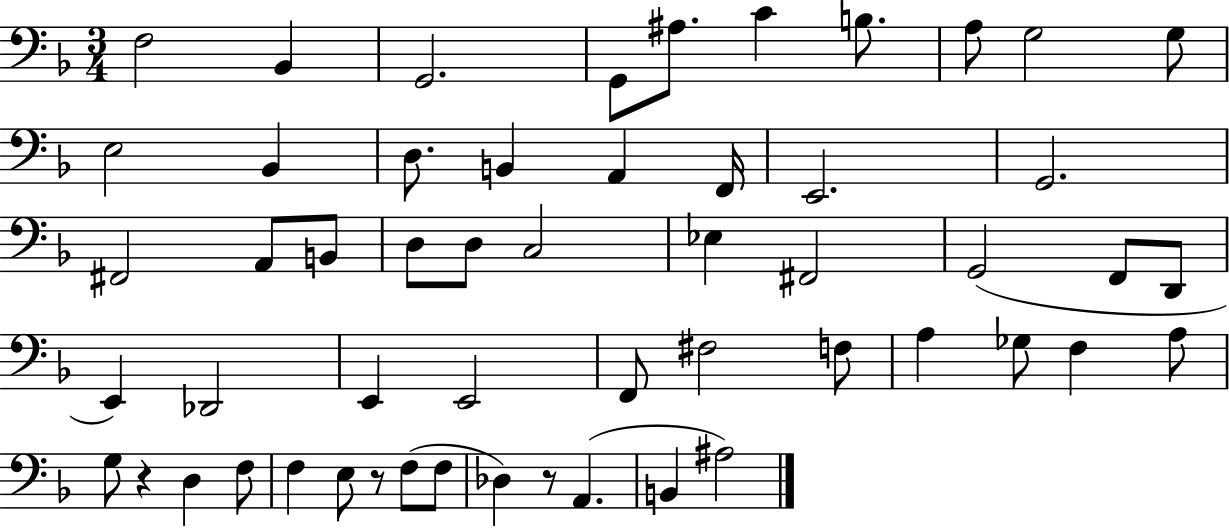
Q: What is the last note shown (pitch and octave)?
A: A#3